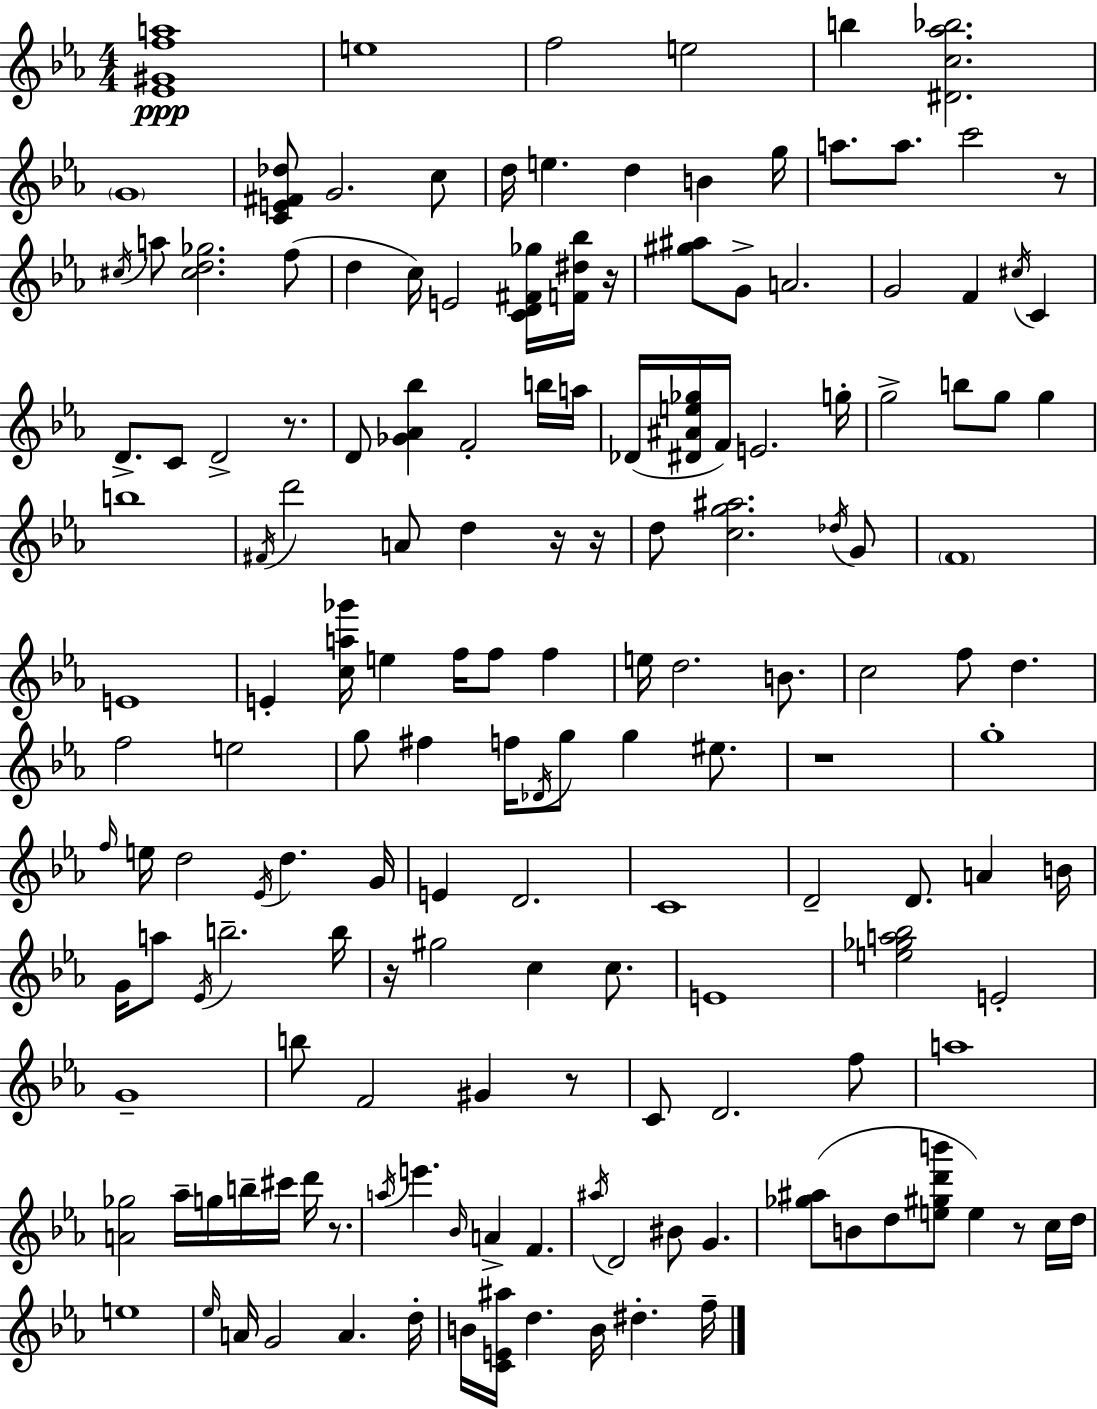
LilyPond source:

{
  \clef treble
  \numericTimeSignature
  \time 4/4
  \key ees \major
  <ees' gis' f'' a''>1\ppp | e''1 | f''2 e''2 | b''4 <dis' c'' aes'' bes''>2. | \break \parenthesize g'1 | <c' e' fis' des''>8 g'2. c''8 | d''16 e''4. d''4 b'4 g''16 | a''8. a''8. c'''2 r8 | \break \acciaccatura { cis''16 } a''8 <cis'' d'' ges''>2. f''8( | d''4 c''16) e'2 <c' d' fis' ges''>16 <f' dis'' bes''>16 r16 | <gis'' ais''>8 g'8-> a'2. | g'2 f'4 \acciaccatura { cis''16 } c'4 | \break d'8.-> c'8 d'2-> r8. | d'8 <ges' aes' bes''>4 f'2-. b''16 a''16 | des'16( <dis' ais' e'' ges''>16 f'16) e'2. g''16-. | g''2-> b''8 g''8 g''4 | \break b''1 | \acciaccatura { fis'16 } d'''2 a'8 d''4 r16 r16 | d''8 <c'' g'' ais''>2. \acciaccatura { des''16 } g'8 | \parenthesize f'1 | \break e'1 | e'4-. <c'' a'' ges'''>16 e''4 f''16 f''8 f''4 | e''16 d''2. b'8. | c''2 f''8 d''4. | \break f''2 e''2 | g''8 fis''4 f''16 \acciaccatura { des'16 } g''8 g''4 eis''8. | r1 | g''1-. | \break \grace { f''16 } e''16 d''2 \acciaccatura { ees'16 } d''4. g'16 | e'4 d'2. | c'1 | d'2-- d'8. a'4 b'16 | \break g'16 a''8 \acciaccatura { ees'16 } b''2.-- b''16 | r16 gis''2 c''4 c''8. | e'1 | <e'' ges'' a'' bes''>2 e'2-. | \break g'1-- | b''8 f'2 gis'4 r8 | c'8 d'2. f''8 | a''1 | \break <a' ges''>2 aes''16-- g''16 b''16-- cis'''16 d'''16 r8. | \acciaccatura { a''16 } e'''4. \grace { bes'16 } a'4-> f'4. | \acciaccatura { ais''16 } d'2 bis'8 g'4. | <ges'' ais''>8( b'8 d''8 <e'' gis'' d''' b'''>8 e''4) r8 c''16 d''16 | \break e''1 | \grace { ees''16 } a'16 g'2 a'4. d''16-. | b'16 <c' e' ais''>16 d''4. b'16 dis''4.-. f''16-- | \bar "|."
}